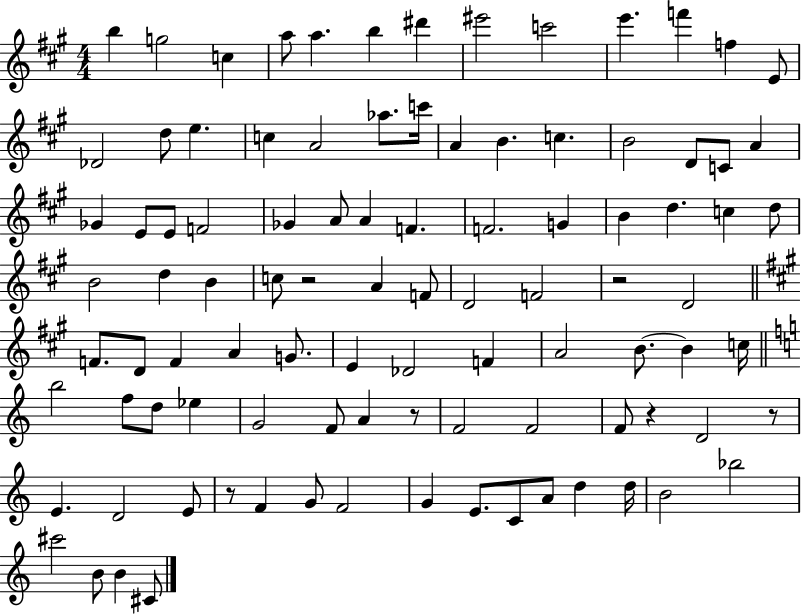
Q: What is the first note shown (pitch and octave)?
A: B5